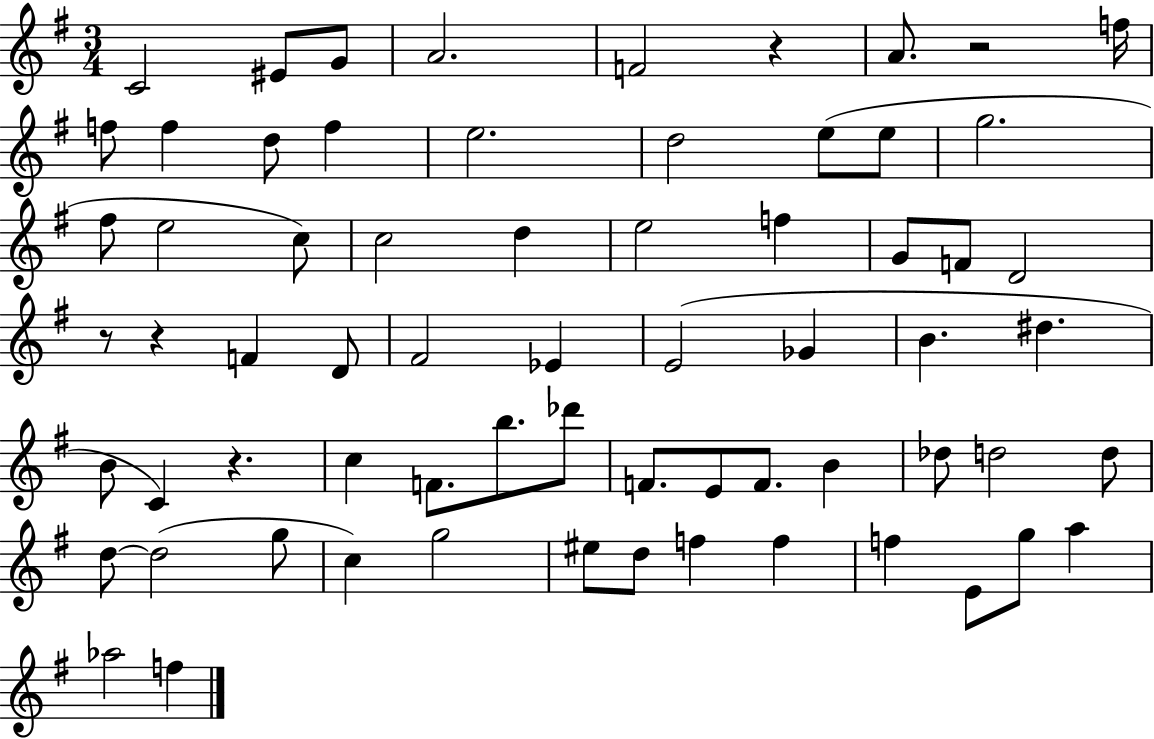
{
  \clef treble
  \numericTimeSignature
  \time 3/4
  \key g \major
  c'2 eis'8 g'8 | a'2. | f'2 r4 | a'8. r2 f''16 | \break f''8 f''4 d''8 f''4 | e''2. | d''2 e''8( e''8 | g''2. | \break fis''8 e''2 c''8) | c''2 d''4 | e''2 f''4 | g'8 f'8 d'2 | \break r8 r4 f'4 d'8 | fis'2 ees'4 | e'2( ges'4 | b'4. dis''4. | \break b'8 c'4) r4. | c''4 f'8. b''8. des'''8 | f'8. e'8 f'8. b'4 | des''8 d''2 d''8 | \break d''8~ d''2( g''8 | c''4) g''2 | eis''8 d''8 f''4 f''4 | f''4 e'8 g''8 a''4 | \break aes''2 f''4 | \bar "|."
}